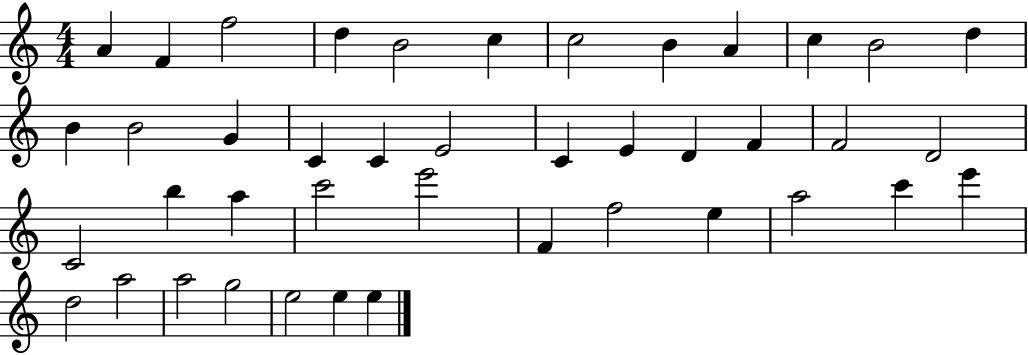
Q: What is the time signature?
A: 4/4